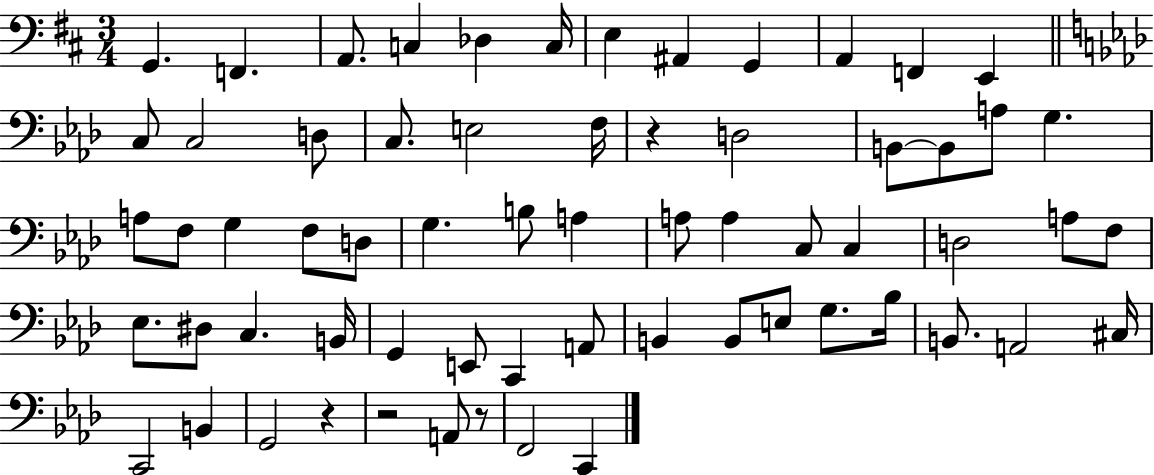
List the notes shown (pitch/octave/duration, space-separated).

G2/q. F2/q. A2/e. C3/q Db3/q C3/s E3/q A#2/q G2/q A2/q F2/q E2/q C3/e C3/h D3/e C3/e. E3/h F3/s R/q D3/h B2/e B2/e A3/e G3/q. A3/e F3/e G3/q F3/e D3/e G3/q. B3/e A3/q A3/e A3/q C3/e C3/q D3/h A3/e F3/e Eb3/e. D#3/e C3/q. B2/s G2/q E2/e C2/q A2/e B2/q B2/e E3/e G3/e. Bb3/s B2/e. A2/h C#3/s C2/h B2/q G2/h R/q R/h A2/e R/e F2/h C2/q